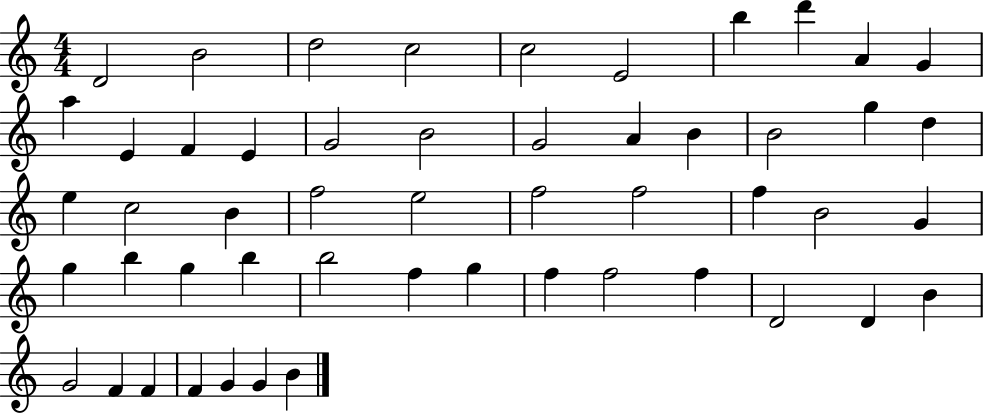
X:1
T:
M:4/4
L:1/8
K:C
D4 B4 | d4 c4 | c4 E4 | b2 d'2 A2 G2 |
a2 E2 F2 E2 | G4 B4 | G4 A2 B2 | B4 g2 d2 |
e2 c4 B2 | f4 e4 | f4 f4 | f2 B4 G2 |
g2 b2 g2 b2 | b4 f2 g2 | f2 f4 f2 | D4 D2 B2 |
G4 F2 F2 | F2 G2 G2 B2 |]